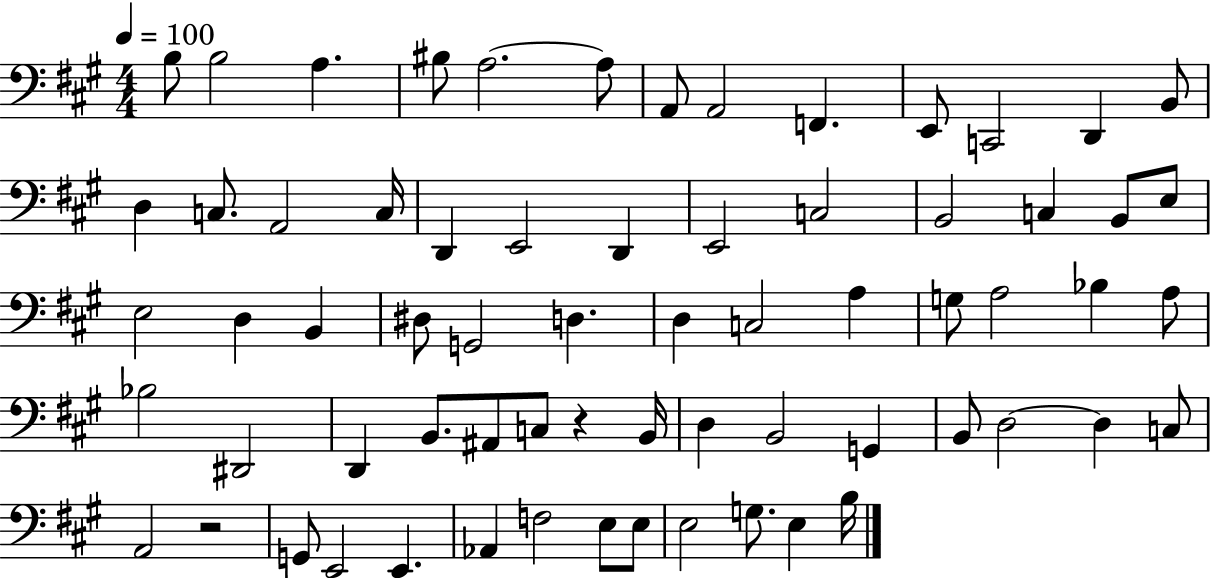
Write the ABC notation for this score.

X:1
T:
M:4/4
L:1/8
Q:1/4=100
K:A clef=bass
B, B,4 A,3 | ^B, A,6- A, | A,, A,,4 =F,,3 | E,, =C,,4 D,,2 B,, |
D,2 =C,3/2 A,,4 =C,/2 | D,,2 E,,4 D,,2 | E,,4 =C,4 | B,,4 =C,2 B,, E, |
E,4 D,2 B,,2 | ^D, =G,,4 =D,3 | D,2 =C,4 A,2 | =G, A,4 _B,2 A, |
_B,4 ^D,,4 | D,,2 B,,3/2 ^A,, =C, z2 B,,/2 | D,2 B,,4 =G,,2 | B,, D,4- D,2 =C, |
A,,4 z4 | =G,, E,,4 E,,3 | _A,,2 =F,4 E, E, | E,4 =G,3/2 E,2 B,/2 |]